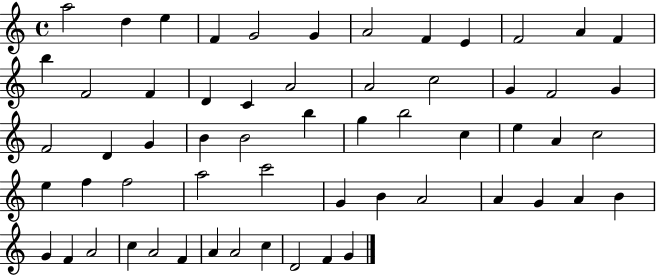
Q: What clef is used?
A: treble